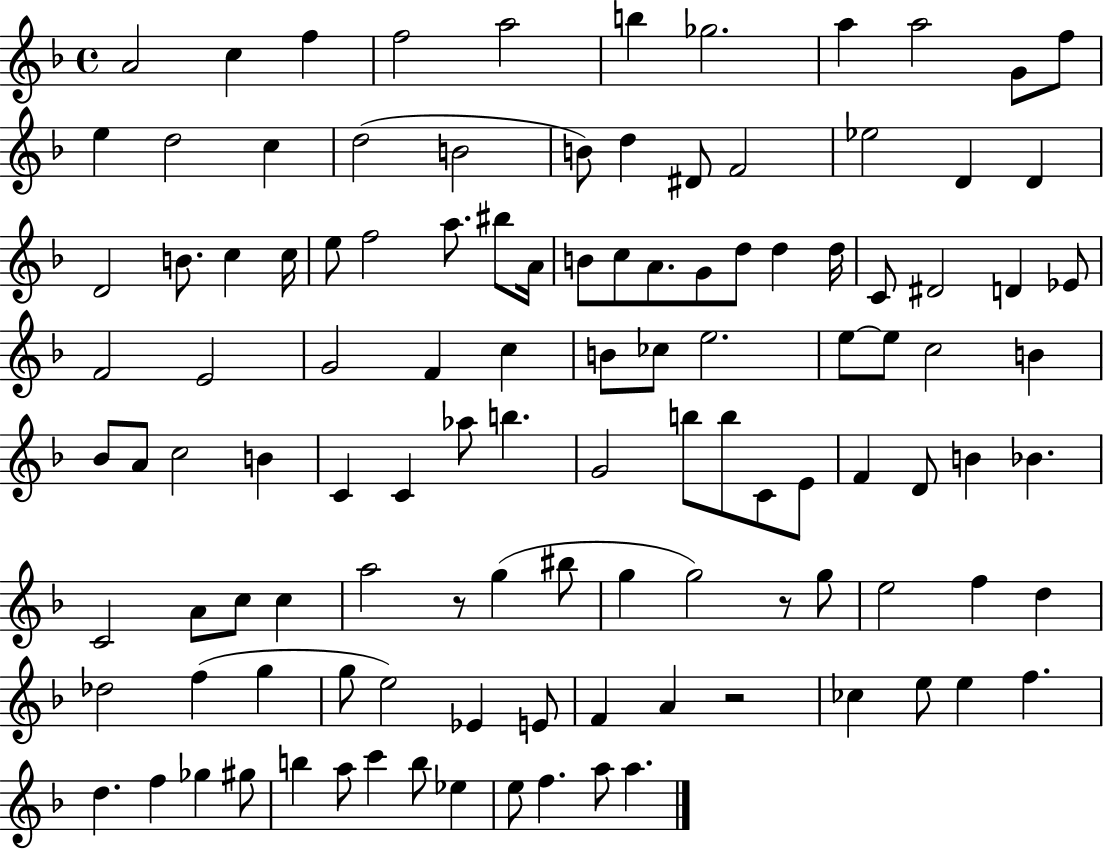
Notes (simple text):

A4/h C5/q F5/q F5/h A5/h B5/q Gb5/h. A5/q A5/h G4/e F5/e E5/q D5/h C5/q D5/h B4/h B4/e D5/q D#4/e F4/h Eb5/h D4/q D4/q D4/h B4/e. C5/q C5/s E5/e F5/h A5/e. B#5/e A4/s B4/e C5/e A4/e. G4/e D5/e D5/q D5/s C4/e D#4/h D4/q Eb4/e F4/h E4/h G4/h F4/q C5/q B4/e Cb5/e E5/h. E5/e E5/e C5/h B4/q Bb4/e A4/e C5/h B4/q C4/q C4/q Ab5/e B5/q. G4/h B5/e B5/e C4/e E4/e F4/q D4/e B4/q Bb4/q. C4/h A4/e C5/e C5/q A5/h R/e G5/q B#5/e G5/q G5/h R/e G5/e E5/h F5/q D5/q Db5/h F5/q G5/q G5/e E5/h Eb4/q E4/e F4/q A4/q R/h Cb5/q E5/e E5/q F5/q. D5/q. F5/q Gb5/q G#5/e B5/q A5/e C6/q B5/e Eb5/q E5/e F5/q. A5/e A5/q.